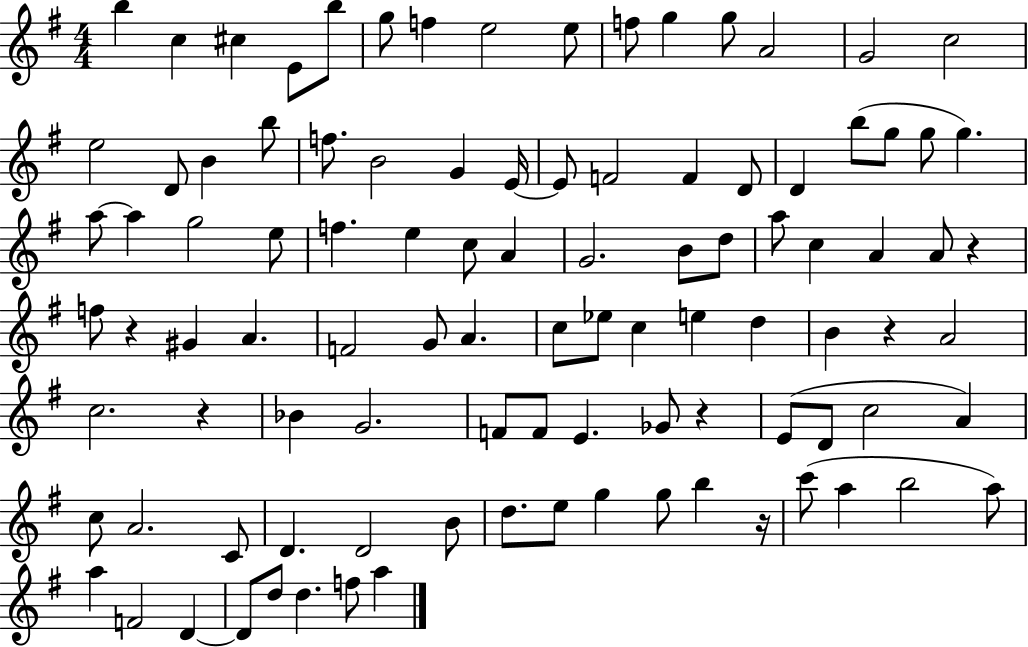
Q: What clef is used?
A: treble